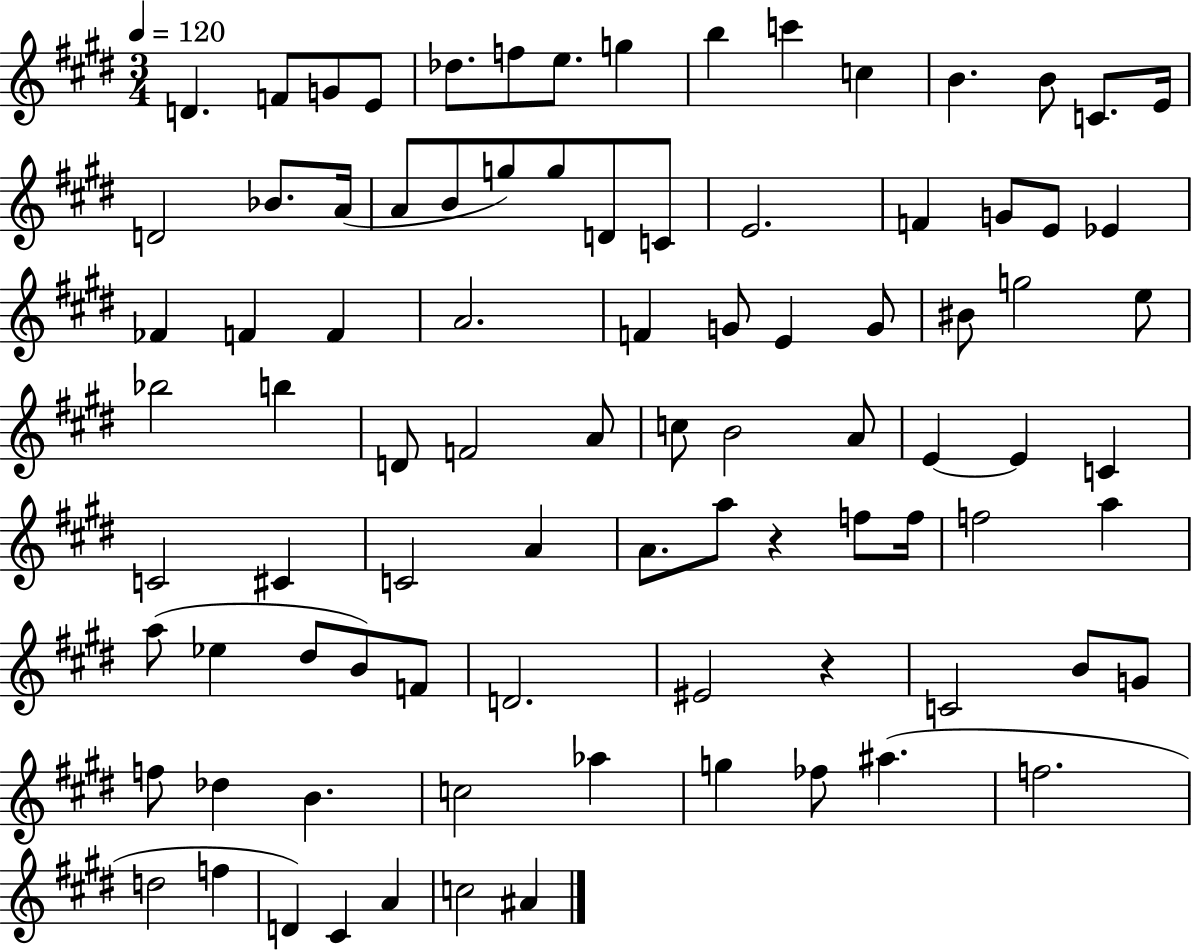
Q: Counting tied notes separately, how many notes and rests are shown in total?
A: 89